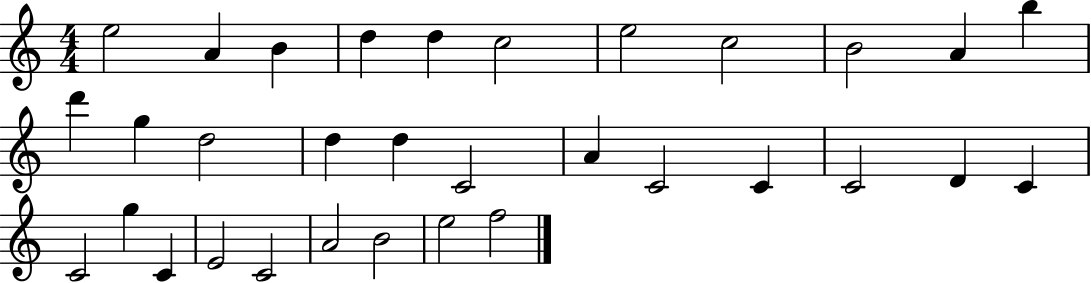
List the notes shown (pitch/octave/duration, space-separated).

E5/h A4/q B4/q D5/q D5/q C5/h E5/h C5/h B4/h A4/q B5/q D6/q G5/q D5/h D5/q D5/q C4/h A4/q C4/h C4/q C4/h D4/q C4/q C4/h G5/q C4/q E4/h C4/h A4/h B4/h E5/h F5/h